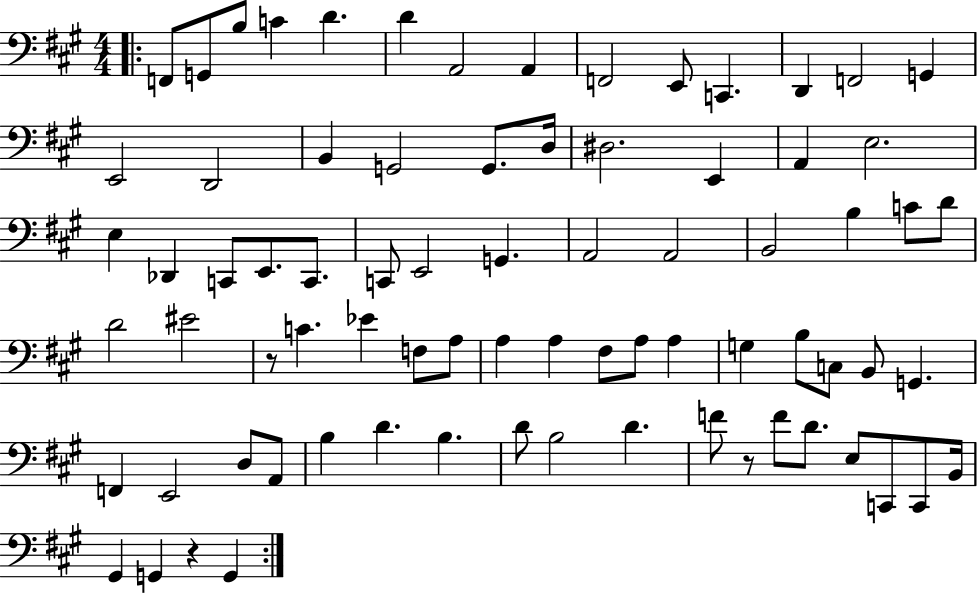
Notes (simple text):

F2/e G2/e B3/e C4/q D4/q. D4/q A2/h A2/q F2/h E2/e C2/q. D2/q F2/h G2/q E2/h D2/h B2/q G2/h G2/e. D3/s D#3/h. E2/q A2/q E3/h. E3/q Db2/q C2/e E2/e. C2/e. C2/e E2/h G2/q. A2/h A2/h B2/h B3/q C4/e D4/e D4/h E#4/h R/e C4/q. Eb4/q F3/e A3/e A3/q A3/q F#3/e A3/e A3/q G3/q B3/e C3/e B2/e G2/q. F2/q E2/h D3/e A2/e B3/q D4/q. B3/q. D4/e B3/h D4/q. F4/e R/e F4/e D4/e. E3/e C2/e C2/e B2/s G#2/q G2/q R/q G2/q